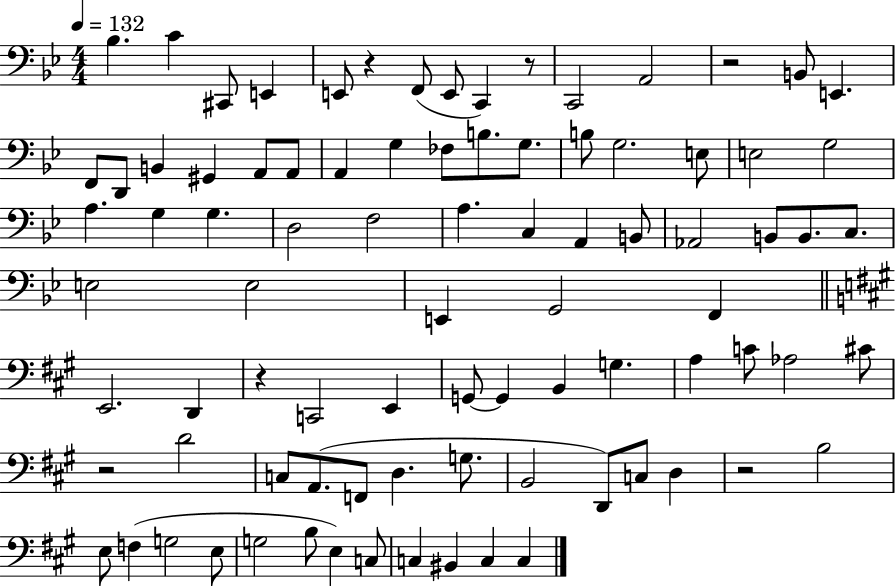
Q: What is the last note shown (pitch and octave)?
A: C3